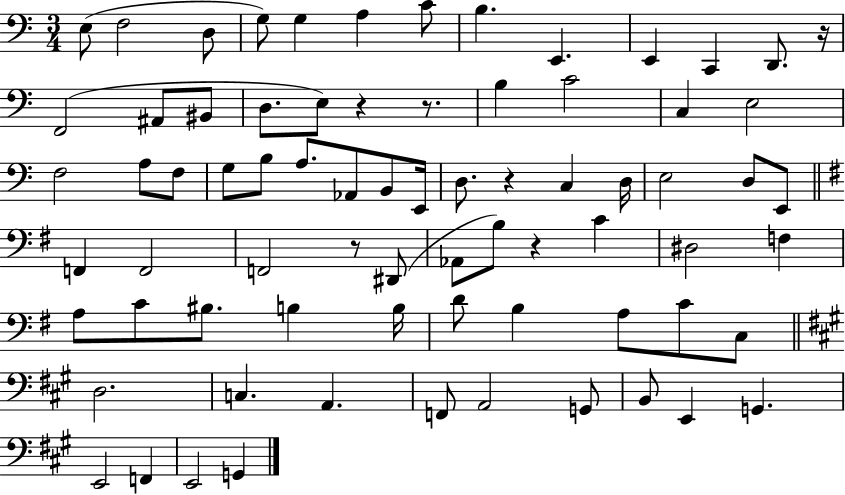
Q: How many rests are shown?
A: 6